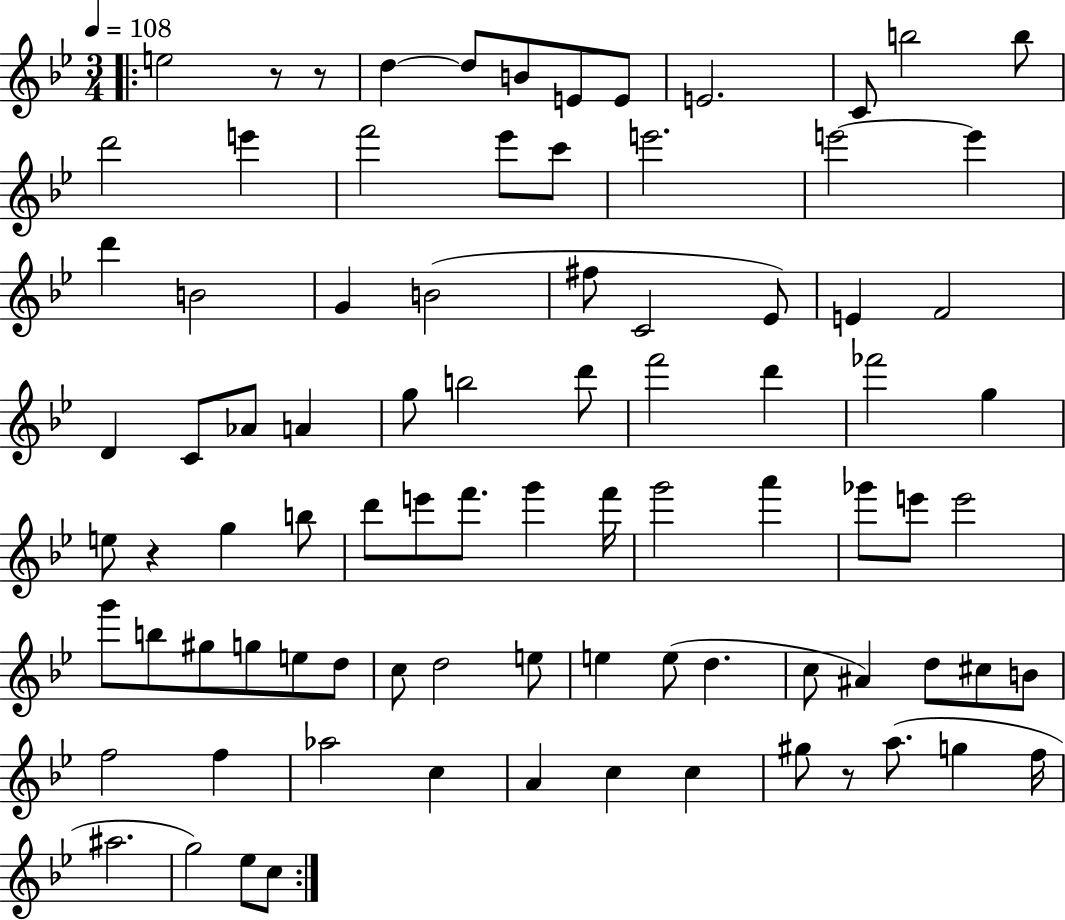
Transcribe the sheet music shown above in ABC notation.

X:1
T:
M:3/4
L:1/8
Q:1/4=108
K:Bb
|: =e4 z z | d2- d =B =E =E | =E6 | C =b4 =b |
d'4 =e'2 | f'4 e' c' | =e'6 | =e'4- =e'2 |
d'2 =B4 | G2 (=B4 | ^f C4 E) | =E2 F4 |
D2 C _A =A2 | g =b4 d' | f'4 d'2 | _f'4 g2 |
=e z2 g2 =b | d' =e' f'3/2 g'2 f'/2 | g'4 a'2 | _g' =e' =e'4 |
g' =b ^g =g =e d | c d4 =e | =e2 (=e d3 | c ^A2) d ^c =B |
f4 f2 | _a4 c2 | A2 c2 c2 | ^g z (a3/2 =g2 f/2 |
^a6 | g4) e c :|